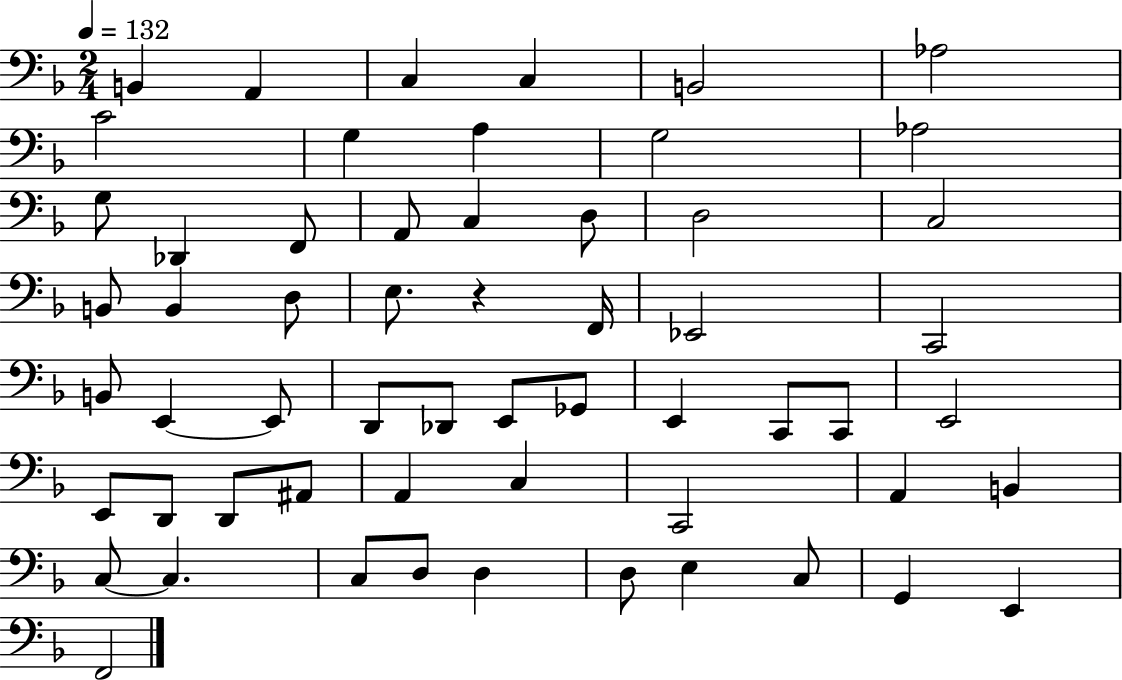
B2/q A2/q C3/q C3/q B2/h Ab3/h C4/h G3/q A3/q G3/h Ab3/h G3/e Db2/q F2/e A2/e C3/q D3/e D3/h C3/h B2/e B2/q D3/e E3/e. R/q F2/s Eb2/h C2/h B2/e E2/q E2/e D2/e Db2/e E2/e Gb2/e E2/q C2/e C2/e E2/h E2/e D2/e D2/e A#2/e A2/q C3/q C2/h A2/q B2/q C3/e C3/q. C3/e D3/e D3/q D3/e E3/q C3/e G2/q E2/q F2/h